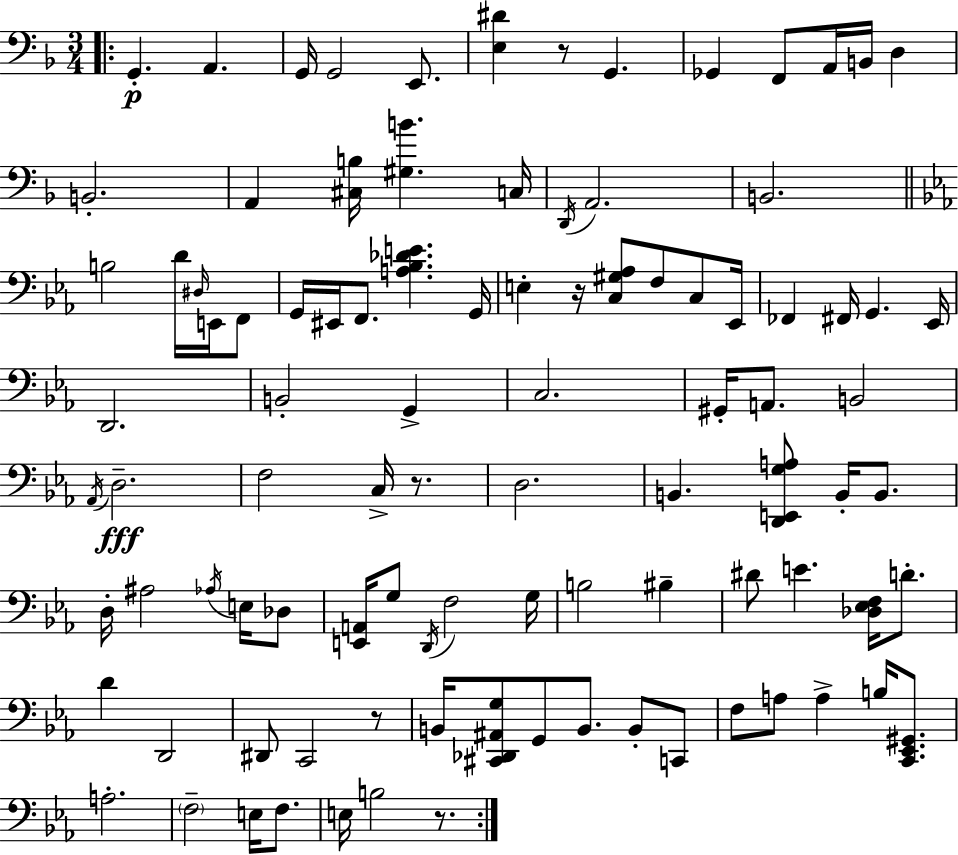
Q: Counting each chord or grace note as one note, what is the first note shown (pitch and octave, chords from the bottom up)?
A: G2